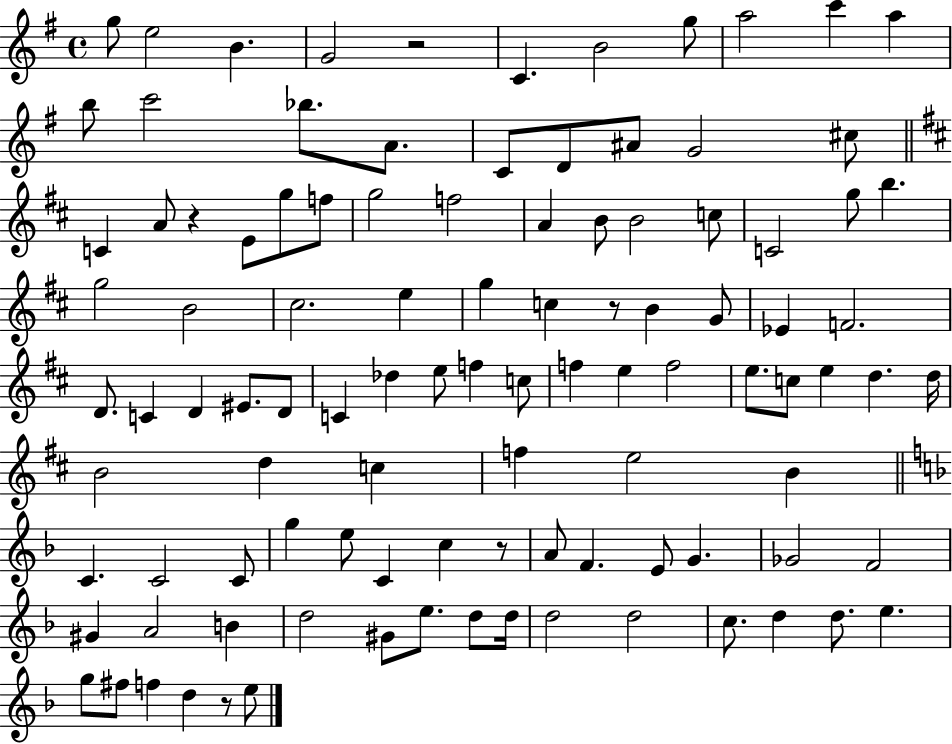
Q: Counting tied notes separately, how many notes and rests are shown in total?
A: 104